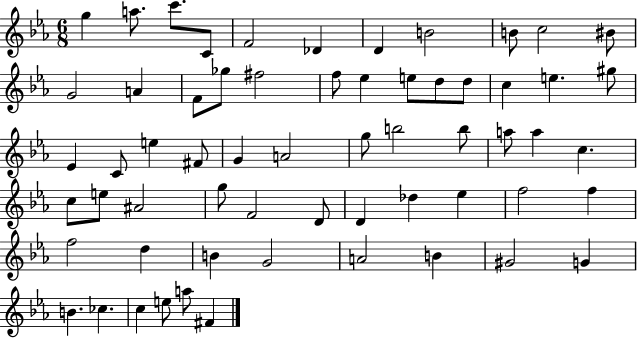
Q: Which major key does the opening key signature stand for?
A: Eb major